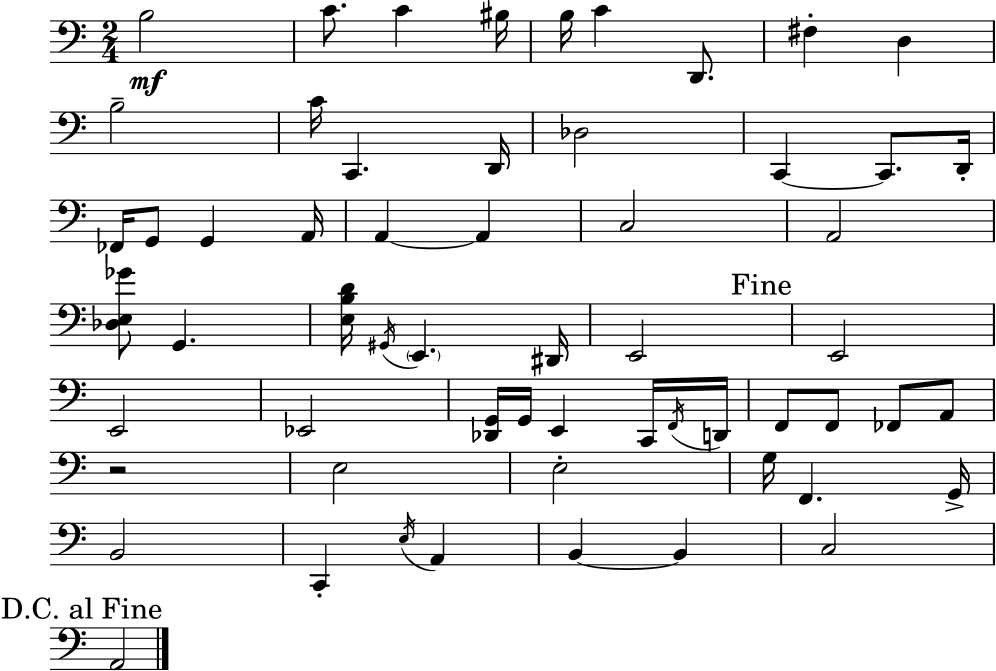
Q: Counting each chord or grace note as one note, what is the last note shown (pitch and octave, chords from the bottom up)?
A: A2